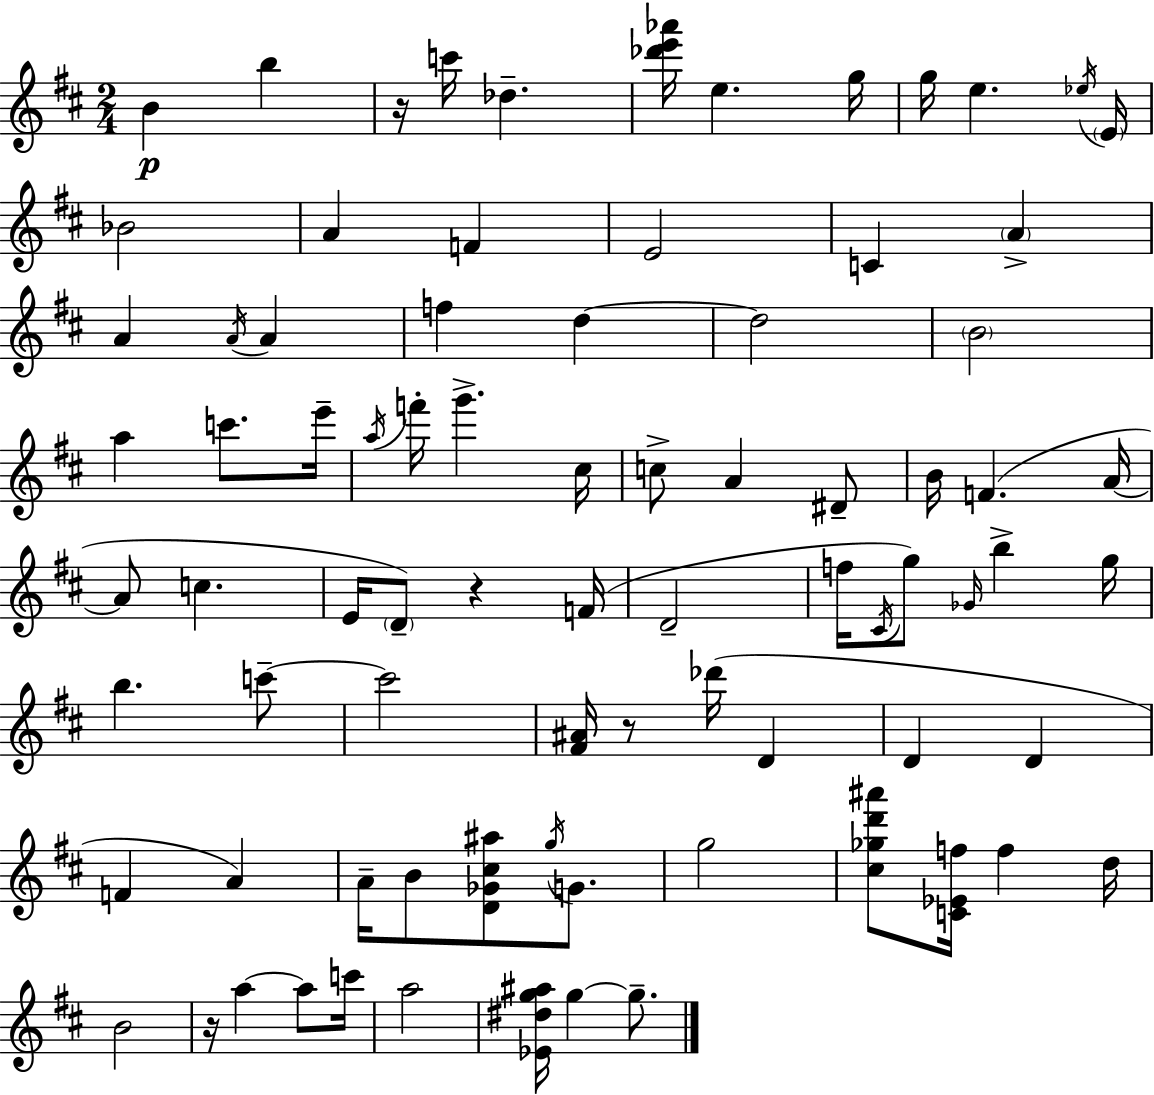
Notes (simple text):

B4/q B5/q R/s C6/s Db5/q. [Db6,E6,Ab6]/s E5/q. G5/s G5/s E5/q. {Eb5/s} E4/s Bb4/h A4/q F4/q E4/h C4/q A4/q A4/q {A4/s} A4/q F5/q D5/q D5/h B4/h A5/q C6/e. E6/s {A5/s} F6/s G6/q. C#5/s C5/e A4/q D#4/e B4/s F4/q. A4/s A4/e C5/q. E4/s D4/e R/q F4/s D4/h F5/s {C#4/s} G5/e {Gb4/s} B5/q G5/s B5/q. C6/e C6/h [F#4,A#4]/s R/e Db6/s D4/q D4/q D4/q F4/q A4/q A4/s B4/e [D4,Gb4,C#5,A#5]/e {G5/s} G4/e. G5/h [C#5,Gb5,D6,A#6]/e [C4,Eb4,F5]/s F5/q D5/s B4/h R/s A5/q A5/e C6/s A5/h [Eb4,D#5,G5,A#5]/s G5/q G5/e.